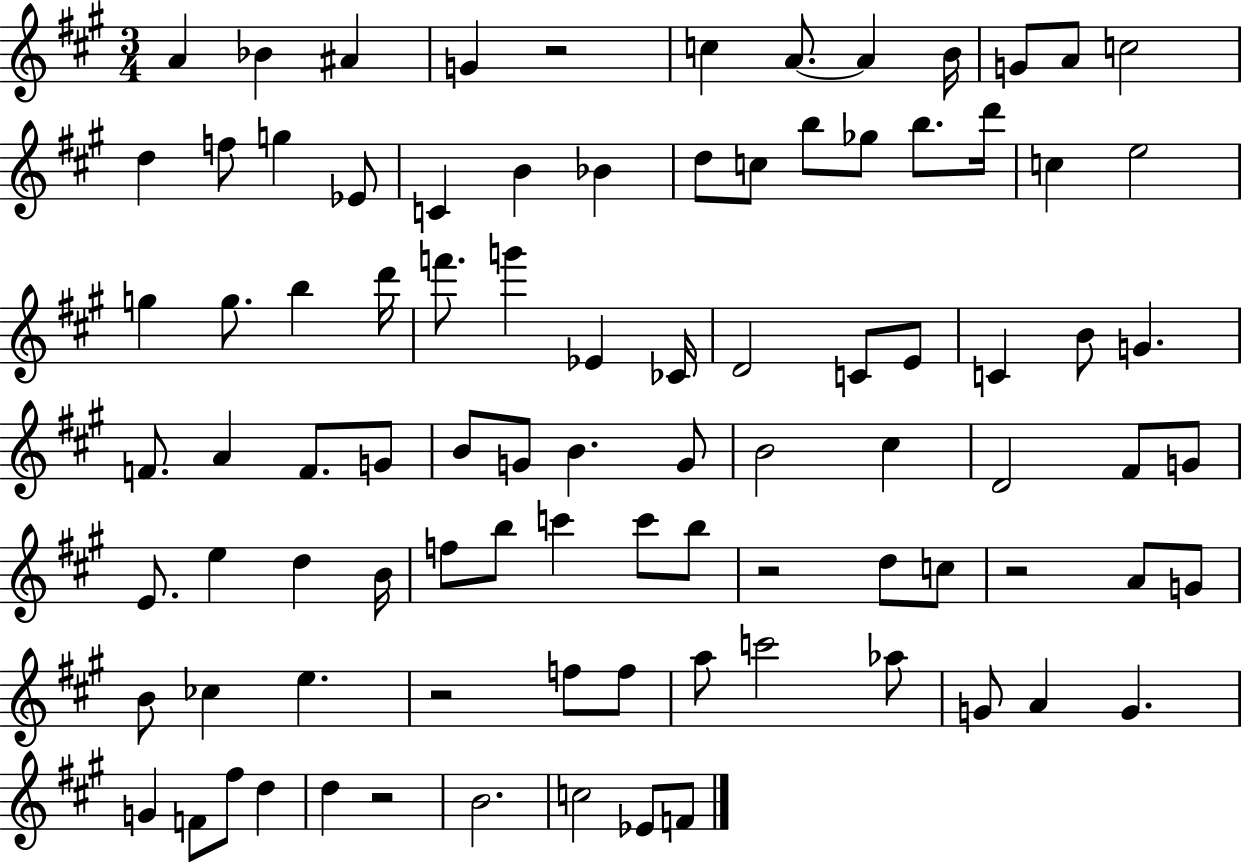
X:1
T:
M:3/4
L:1/8
K:A
A2 _B2 ^A2 | =G2 z4 | =c2 A3/2- A2 B/2 | =G A =c4 |
d2 =f =g2 _E | =C2 B2 _B2 | d =c b _g b3/2 d'/2 | =c2 e4 |
=g2 =g3/2 b2 d'/2 | =f'3/2 =g'2 _E2 _C/2 | D4 =C E | =C2 B =G3 |
=F3/2 A2 =F3/2 =G | B =G B3 =G | B4 c2 | D4 F =G |
E3/2 e2 d2 B/2 | =f b =c'2 =c' b | z4 d =c | z4 A =G |
B _c2 e3 | z4 =f =f | a =c'4 _a | =G A2 =G3 |
=G2 =F ^f d2 | d2 z4 | B6 | =c4 _E =F |]